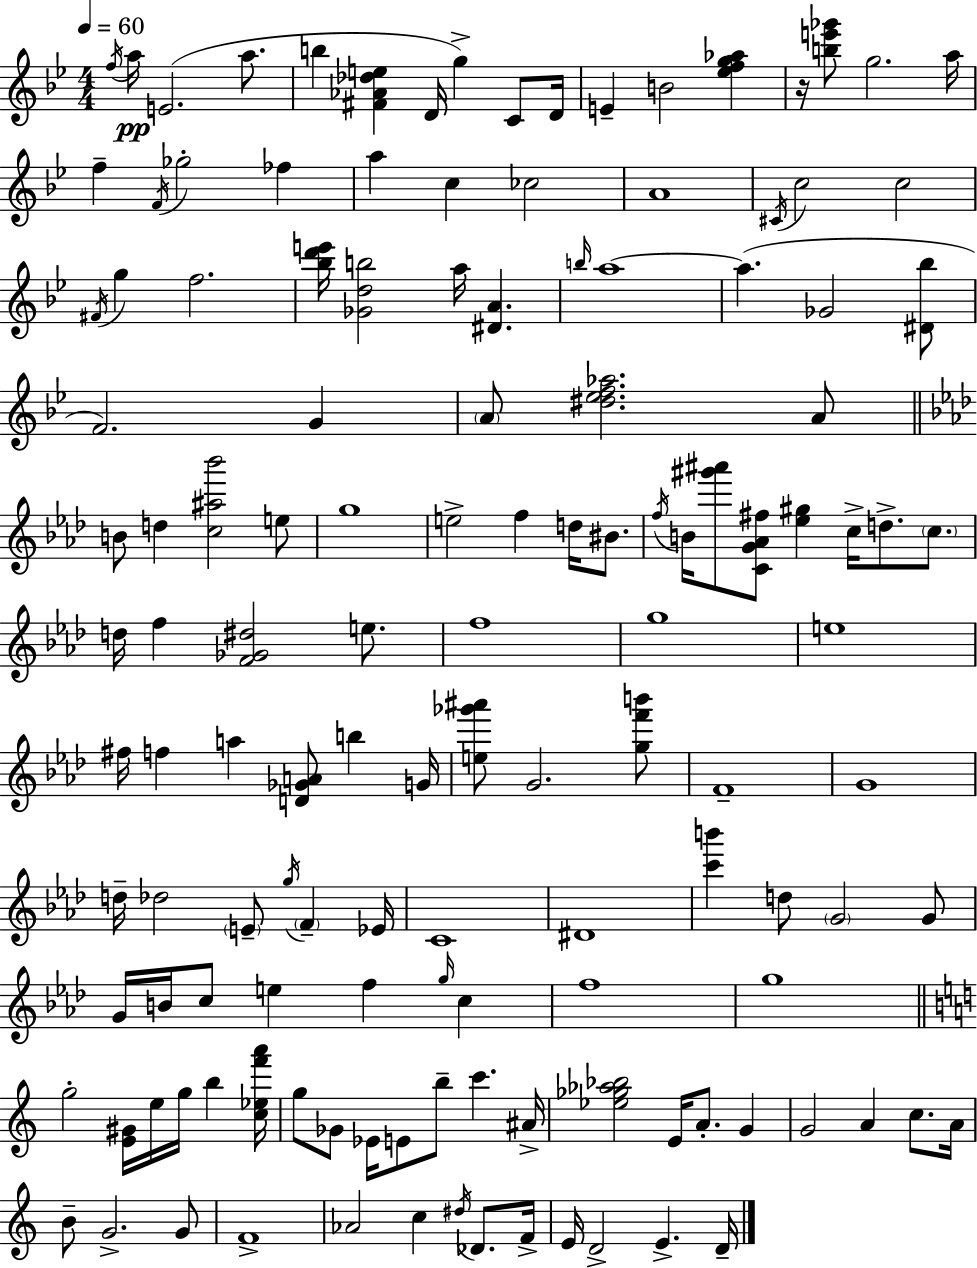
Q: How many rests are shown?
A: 1